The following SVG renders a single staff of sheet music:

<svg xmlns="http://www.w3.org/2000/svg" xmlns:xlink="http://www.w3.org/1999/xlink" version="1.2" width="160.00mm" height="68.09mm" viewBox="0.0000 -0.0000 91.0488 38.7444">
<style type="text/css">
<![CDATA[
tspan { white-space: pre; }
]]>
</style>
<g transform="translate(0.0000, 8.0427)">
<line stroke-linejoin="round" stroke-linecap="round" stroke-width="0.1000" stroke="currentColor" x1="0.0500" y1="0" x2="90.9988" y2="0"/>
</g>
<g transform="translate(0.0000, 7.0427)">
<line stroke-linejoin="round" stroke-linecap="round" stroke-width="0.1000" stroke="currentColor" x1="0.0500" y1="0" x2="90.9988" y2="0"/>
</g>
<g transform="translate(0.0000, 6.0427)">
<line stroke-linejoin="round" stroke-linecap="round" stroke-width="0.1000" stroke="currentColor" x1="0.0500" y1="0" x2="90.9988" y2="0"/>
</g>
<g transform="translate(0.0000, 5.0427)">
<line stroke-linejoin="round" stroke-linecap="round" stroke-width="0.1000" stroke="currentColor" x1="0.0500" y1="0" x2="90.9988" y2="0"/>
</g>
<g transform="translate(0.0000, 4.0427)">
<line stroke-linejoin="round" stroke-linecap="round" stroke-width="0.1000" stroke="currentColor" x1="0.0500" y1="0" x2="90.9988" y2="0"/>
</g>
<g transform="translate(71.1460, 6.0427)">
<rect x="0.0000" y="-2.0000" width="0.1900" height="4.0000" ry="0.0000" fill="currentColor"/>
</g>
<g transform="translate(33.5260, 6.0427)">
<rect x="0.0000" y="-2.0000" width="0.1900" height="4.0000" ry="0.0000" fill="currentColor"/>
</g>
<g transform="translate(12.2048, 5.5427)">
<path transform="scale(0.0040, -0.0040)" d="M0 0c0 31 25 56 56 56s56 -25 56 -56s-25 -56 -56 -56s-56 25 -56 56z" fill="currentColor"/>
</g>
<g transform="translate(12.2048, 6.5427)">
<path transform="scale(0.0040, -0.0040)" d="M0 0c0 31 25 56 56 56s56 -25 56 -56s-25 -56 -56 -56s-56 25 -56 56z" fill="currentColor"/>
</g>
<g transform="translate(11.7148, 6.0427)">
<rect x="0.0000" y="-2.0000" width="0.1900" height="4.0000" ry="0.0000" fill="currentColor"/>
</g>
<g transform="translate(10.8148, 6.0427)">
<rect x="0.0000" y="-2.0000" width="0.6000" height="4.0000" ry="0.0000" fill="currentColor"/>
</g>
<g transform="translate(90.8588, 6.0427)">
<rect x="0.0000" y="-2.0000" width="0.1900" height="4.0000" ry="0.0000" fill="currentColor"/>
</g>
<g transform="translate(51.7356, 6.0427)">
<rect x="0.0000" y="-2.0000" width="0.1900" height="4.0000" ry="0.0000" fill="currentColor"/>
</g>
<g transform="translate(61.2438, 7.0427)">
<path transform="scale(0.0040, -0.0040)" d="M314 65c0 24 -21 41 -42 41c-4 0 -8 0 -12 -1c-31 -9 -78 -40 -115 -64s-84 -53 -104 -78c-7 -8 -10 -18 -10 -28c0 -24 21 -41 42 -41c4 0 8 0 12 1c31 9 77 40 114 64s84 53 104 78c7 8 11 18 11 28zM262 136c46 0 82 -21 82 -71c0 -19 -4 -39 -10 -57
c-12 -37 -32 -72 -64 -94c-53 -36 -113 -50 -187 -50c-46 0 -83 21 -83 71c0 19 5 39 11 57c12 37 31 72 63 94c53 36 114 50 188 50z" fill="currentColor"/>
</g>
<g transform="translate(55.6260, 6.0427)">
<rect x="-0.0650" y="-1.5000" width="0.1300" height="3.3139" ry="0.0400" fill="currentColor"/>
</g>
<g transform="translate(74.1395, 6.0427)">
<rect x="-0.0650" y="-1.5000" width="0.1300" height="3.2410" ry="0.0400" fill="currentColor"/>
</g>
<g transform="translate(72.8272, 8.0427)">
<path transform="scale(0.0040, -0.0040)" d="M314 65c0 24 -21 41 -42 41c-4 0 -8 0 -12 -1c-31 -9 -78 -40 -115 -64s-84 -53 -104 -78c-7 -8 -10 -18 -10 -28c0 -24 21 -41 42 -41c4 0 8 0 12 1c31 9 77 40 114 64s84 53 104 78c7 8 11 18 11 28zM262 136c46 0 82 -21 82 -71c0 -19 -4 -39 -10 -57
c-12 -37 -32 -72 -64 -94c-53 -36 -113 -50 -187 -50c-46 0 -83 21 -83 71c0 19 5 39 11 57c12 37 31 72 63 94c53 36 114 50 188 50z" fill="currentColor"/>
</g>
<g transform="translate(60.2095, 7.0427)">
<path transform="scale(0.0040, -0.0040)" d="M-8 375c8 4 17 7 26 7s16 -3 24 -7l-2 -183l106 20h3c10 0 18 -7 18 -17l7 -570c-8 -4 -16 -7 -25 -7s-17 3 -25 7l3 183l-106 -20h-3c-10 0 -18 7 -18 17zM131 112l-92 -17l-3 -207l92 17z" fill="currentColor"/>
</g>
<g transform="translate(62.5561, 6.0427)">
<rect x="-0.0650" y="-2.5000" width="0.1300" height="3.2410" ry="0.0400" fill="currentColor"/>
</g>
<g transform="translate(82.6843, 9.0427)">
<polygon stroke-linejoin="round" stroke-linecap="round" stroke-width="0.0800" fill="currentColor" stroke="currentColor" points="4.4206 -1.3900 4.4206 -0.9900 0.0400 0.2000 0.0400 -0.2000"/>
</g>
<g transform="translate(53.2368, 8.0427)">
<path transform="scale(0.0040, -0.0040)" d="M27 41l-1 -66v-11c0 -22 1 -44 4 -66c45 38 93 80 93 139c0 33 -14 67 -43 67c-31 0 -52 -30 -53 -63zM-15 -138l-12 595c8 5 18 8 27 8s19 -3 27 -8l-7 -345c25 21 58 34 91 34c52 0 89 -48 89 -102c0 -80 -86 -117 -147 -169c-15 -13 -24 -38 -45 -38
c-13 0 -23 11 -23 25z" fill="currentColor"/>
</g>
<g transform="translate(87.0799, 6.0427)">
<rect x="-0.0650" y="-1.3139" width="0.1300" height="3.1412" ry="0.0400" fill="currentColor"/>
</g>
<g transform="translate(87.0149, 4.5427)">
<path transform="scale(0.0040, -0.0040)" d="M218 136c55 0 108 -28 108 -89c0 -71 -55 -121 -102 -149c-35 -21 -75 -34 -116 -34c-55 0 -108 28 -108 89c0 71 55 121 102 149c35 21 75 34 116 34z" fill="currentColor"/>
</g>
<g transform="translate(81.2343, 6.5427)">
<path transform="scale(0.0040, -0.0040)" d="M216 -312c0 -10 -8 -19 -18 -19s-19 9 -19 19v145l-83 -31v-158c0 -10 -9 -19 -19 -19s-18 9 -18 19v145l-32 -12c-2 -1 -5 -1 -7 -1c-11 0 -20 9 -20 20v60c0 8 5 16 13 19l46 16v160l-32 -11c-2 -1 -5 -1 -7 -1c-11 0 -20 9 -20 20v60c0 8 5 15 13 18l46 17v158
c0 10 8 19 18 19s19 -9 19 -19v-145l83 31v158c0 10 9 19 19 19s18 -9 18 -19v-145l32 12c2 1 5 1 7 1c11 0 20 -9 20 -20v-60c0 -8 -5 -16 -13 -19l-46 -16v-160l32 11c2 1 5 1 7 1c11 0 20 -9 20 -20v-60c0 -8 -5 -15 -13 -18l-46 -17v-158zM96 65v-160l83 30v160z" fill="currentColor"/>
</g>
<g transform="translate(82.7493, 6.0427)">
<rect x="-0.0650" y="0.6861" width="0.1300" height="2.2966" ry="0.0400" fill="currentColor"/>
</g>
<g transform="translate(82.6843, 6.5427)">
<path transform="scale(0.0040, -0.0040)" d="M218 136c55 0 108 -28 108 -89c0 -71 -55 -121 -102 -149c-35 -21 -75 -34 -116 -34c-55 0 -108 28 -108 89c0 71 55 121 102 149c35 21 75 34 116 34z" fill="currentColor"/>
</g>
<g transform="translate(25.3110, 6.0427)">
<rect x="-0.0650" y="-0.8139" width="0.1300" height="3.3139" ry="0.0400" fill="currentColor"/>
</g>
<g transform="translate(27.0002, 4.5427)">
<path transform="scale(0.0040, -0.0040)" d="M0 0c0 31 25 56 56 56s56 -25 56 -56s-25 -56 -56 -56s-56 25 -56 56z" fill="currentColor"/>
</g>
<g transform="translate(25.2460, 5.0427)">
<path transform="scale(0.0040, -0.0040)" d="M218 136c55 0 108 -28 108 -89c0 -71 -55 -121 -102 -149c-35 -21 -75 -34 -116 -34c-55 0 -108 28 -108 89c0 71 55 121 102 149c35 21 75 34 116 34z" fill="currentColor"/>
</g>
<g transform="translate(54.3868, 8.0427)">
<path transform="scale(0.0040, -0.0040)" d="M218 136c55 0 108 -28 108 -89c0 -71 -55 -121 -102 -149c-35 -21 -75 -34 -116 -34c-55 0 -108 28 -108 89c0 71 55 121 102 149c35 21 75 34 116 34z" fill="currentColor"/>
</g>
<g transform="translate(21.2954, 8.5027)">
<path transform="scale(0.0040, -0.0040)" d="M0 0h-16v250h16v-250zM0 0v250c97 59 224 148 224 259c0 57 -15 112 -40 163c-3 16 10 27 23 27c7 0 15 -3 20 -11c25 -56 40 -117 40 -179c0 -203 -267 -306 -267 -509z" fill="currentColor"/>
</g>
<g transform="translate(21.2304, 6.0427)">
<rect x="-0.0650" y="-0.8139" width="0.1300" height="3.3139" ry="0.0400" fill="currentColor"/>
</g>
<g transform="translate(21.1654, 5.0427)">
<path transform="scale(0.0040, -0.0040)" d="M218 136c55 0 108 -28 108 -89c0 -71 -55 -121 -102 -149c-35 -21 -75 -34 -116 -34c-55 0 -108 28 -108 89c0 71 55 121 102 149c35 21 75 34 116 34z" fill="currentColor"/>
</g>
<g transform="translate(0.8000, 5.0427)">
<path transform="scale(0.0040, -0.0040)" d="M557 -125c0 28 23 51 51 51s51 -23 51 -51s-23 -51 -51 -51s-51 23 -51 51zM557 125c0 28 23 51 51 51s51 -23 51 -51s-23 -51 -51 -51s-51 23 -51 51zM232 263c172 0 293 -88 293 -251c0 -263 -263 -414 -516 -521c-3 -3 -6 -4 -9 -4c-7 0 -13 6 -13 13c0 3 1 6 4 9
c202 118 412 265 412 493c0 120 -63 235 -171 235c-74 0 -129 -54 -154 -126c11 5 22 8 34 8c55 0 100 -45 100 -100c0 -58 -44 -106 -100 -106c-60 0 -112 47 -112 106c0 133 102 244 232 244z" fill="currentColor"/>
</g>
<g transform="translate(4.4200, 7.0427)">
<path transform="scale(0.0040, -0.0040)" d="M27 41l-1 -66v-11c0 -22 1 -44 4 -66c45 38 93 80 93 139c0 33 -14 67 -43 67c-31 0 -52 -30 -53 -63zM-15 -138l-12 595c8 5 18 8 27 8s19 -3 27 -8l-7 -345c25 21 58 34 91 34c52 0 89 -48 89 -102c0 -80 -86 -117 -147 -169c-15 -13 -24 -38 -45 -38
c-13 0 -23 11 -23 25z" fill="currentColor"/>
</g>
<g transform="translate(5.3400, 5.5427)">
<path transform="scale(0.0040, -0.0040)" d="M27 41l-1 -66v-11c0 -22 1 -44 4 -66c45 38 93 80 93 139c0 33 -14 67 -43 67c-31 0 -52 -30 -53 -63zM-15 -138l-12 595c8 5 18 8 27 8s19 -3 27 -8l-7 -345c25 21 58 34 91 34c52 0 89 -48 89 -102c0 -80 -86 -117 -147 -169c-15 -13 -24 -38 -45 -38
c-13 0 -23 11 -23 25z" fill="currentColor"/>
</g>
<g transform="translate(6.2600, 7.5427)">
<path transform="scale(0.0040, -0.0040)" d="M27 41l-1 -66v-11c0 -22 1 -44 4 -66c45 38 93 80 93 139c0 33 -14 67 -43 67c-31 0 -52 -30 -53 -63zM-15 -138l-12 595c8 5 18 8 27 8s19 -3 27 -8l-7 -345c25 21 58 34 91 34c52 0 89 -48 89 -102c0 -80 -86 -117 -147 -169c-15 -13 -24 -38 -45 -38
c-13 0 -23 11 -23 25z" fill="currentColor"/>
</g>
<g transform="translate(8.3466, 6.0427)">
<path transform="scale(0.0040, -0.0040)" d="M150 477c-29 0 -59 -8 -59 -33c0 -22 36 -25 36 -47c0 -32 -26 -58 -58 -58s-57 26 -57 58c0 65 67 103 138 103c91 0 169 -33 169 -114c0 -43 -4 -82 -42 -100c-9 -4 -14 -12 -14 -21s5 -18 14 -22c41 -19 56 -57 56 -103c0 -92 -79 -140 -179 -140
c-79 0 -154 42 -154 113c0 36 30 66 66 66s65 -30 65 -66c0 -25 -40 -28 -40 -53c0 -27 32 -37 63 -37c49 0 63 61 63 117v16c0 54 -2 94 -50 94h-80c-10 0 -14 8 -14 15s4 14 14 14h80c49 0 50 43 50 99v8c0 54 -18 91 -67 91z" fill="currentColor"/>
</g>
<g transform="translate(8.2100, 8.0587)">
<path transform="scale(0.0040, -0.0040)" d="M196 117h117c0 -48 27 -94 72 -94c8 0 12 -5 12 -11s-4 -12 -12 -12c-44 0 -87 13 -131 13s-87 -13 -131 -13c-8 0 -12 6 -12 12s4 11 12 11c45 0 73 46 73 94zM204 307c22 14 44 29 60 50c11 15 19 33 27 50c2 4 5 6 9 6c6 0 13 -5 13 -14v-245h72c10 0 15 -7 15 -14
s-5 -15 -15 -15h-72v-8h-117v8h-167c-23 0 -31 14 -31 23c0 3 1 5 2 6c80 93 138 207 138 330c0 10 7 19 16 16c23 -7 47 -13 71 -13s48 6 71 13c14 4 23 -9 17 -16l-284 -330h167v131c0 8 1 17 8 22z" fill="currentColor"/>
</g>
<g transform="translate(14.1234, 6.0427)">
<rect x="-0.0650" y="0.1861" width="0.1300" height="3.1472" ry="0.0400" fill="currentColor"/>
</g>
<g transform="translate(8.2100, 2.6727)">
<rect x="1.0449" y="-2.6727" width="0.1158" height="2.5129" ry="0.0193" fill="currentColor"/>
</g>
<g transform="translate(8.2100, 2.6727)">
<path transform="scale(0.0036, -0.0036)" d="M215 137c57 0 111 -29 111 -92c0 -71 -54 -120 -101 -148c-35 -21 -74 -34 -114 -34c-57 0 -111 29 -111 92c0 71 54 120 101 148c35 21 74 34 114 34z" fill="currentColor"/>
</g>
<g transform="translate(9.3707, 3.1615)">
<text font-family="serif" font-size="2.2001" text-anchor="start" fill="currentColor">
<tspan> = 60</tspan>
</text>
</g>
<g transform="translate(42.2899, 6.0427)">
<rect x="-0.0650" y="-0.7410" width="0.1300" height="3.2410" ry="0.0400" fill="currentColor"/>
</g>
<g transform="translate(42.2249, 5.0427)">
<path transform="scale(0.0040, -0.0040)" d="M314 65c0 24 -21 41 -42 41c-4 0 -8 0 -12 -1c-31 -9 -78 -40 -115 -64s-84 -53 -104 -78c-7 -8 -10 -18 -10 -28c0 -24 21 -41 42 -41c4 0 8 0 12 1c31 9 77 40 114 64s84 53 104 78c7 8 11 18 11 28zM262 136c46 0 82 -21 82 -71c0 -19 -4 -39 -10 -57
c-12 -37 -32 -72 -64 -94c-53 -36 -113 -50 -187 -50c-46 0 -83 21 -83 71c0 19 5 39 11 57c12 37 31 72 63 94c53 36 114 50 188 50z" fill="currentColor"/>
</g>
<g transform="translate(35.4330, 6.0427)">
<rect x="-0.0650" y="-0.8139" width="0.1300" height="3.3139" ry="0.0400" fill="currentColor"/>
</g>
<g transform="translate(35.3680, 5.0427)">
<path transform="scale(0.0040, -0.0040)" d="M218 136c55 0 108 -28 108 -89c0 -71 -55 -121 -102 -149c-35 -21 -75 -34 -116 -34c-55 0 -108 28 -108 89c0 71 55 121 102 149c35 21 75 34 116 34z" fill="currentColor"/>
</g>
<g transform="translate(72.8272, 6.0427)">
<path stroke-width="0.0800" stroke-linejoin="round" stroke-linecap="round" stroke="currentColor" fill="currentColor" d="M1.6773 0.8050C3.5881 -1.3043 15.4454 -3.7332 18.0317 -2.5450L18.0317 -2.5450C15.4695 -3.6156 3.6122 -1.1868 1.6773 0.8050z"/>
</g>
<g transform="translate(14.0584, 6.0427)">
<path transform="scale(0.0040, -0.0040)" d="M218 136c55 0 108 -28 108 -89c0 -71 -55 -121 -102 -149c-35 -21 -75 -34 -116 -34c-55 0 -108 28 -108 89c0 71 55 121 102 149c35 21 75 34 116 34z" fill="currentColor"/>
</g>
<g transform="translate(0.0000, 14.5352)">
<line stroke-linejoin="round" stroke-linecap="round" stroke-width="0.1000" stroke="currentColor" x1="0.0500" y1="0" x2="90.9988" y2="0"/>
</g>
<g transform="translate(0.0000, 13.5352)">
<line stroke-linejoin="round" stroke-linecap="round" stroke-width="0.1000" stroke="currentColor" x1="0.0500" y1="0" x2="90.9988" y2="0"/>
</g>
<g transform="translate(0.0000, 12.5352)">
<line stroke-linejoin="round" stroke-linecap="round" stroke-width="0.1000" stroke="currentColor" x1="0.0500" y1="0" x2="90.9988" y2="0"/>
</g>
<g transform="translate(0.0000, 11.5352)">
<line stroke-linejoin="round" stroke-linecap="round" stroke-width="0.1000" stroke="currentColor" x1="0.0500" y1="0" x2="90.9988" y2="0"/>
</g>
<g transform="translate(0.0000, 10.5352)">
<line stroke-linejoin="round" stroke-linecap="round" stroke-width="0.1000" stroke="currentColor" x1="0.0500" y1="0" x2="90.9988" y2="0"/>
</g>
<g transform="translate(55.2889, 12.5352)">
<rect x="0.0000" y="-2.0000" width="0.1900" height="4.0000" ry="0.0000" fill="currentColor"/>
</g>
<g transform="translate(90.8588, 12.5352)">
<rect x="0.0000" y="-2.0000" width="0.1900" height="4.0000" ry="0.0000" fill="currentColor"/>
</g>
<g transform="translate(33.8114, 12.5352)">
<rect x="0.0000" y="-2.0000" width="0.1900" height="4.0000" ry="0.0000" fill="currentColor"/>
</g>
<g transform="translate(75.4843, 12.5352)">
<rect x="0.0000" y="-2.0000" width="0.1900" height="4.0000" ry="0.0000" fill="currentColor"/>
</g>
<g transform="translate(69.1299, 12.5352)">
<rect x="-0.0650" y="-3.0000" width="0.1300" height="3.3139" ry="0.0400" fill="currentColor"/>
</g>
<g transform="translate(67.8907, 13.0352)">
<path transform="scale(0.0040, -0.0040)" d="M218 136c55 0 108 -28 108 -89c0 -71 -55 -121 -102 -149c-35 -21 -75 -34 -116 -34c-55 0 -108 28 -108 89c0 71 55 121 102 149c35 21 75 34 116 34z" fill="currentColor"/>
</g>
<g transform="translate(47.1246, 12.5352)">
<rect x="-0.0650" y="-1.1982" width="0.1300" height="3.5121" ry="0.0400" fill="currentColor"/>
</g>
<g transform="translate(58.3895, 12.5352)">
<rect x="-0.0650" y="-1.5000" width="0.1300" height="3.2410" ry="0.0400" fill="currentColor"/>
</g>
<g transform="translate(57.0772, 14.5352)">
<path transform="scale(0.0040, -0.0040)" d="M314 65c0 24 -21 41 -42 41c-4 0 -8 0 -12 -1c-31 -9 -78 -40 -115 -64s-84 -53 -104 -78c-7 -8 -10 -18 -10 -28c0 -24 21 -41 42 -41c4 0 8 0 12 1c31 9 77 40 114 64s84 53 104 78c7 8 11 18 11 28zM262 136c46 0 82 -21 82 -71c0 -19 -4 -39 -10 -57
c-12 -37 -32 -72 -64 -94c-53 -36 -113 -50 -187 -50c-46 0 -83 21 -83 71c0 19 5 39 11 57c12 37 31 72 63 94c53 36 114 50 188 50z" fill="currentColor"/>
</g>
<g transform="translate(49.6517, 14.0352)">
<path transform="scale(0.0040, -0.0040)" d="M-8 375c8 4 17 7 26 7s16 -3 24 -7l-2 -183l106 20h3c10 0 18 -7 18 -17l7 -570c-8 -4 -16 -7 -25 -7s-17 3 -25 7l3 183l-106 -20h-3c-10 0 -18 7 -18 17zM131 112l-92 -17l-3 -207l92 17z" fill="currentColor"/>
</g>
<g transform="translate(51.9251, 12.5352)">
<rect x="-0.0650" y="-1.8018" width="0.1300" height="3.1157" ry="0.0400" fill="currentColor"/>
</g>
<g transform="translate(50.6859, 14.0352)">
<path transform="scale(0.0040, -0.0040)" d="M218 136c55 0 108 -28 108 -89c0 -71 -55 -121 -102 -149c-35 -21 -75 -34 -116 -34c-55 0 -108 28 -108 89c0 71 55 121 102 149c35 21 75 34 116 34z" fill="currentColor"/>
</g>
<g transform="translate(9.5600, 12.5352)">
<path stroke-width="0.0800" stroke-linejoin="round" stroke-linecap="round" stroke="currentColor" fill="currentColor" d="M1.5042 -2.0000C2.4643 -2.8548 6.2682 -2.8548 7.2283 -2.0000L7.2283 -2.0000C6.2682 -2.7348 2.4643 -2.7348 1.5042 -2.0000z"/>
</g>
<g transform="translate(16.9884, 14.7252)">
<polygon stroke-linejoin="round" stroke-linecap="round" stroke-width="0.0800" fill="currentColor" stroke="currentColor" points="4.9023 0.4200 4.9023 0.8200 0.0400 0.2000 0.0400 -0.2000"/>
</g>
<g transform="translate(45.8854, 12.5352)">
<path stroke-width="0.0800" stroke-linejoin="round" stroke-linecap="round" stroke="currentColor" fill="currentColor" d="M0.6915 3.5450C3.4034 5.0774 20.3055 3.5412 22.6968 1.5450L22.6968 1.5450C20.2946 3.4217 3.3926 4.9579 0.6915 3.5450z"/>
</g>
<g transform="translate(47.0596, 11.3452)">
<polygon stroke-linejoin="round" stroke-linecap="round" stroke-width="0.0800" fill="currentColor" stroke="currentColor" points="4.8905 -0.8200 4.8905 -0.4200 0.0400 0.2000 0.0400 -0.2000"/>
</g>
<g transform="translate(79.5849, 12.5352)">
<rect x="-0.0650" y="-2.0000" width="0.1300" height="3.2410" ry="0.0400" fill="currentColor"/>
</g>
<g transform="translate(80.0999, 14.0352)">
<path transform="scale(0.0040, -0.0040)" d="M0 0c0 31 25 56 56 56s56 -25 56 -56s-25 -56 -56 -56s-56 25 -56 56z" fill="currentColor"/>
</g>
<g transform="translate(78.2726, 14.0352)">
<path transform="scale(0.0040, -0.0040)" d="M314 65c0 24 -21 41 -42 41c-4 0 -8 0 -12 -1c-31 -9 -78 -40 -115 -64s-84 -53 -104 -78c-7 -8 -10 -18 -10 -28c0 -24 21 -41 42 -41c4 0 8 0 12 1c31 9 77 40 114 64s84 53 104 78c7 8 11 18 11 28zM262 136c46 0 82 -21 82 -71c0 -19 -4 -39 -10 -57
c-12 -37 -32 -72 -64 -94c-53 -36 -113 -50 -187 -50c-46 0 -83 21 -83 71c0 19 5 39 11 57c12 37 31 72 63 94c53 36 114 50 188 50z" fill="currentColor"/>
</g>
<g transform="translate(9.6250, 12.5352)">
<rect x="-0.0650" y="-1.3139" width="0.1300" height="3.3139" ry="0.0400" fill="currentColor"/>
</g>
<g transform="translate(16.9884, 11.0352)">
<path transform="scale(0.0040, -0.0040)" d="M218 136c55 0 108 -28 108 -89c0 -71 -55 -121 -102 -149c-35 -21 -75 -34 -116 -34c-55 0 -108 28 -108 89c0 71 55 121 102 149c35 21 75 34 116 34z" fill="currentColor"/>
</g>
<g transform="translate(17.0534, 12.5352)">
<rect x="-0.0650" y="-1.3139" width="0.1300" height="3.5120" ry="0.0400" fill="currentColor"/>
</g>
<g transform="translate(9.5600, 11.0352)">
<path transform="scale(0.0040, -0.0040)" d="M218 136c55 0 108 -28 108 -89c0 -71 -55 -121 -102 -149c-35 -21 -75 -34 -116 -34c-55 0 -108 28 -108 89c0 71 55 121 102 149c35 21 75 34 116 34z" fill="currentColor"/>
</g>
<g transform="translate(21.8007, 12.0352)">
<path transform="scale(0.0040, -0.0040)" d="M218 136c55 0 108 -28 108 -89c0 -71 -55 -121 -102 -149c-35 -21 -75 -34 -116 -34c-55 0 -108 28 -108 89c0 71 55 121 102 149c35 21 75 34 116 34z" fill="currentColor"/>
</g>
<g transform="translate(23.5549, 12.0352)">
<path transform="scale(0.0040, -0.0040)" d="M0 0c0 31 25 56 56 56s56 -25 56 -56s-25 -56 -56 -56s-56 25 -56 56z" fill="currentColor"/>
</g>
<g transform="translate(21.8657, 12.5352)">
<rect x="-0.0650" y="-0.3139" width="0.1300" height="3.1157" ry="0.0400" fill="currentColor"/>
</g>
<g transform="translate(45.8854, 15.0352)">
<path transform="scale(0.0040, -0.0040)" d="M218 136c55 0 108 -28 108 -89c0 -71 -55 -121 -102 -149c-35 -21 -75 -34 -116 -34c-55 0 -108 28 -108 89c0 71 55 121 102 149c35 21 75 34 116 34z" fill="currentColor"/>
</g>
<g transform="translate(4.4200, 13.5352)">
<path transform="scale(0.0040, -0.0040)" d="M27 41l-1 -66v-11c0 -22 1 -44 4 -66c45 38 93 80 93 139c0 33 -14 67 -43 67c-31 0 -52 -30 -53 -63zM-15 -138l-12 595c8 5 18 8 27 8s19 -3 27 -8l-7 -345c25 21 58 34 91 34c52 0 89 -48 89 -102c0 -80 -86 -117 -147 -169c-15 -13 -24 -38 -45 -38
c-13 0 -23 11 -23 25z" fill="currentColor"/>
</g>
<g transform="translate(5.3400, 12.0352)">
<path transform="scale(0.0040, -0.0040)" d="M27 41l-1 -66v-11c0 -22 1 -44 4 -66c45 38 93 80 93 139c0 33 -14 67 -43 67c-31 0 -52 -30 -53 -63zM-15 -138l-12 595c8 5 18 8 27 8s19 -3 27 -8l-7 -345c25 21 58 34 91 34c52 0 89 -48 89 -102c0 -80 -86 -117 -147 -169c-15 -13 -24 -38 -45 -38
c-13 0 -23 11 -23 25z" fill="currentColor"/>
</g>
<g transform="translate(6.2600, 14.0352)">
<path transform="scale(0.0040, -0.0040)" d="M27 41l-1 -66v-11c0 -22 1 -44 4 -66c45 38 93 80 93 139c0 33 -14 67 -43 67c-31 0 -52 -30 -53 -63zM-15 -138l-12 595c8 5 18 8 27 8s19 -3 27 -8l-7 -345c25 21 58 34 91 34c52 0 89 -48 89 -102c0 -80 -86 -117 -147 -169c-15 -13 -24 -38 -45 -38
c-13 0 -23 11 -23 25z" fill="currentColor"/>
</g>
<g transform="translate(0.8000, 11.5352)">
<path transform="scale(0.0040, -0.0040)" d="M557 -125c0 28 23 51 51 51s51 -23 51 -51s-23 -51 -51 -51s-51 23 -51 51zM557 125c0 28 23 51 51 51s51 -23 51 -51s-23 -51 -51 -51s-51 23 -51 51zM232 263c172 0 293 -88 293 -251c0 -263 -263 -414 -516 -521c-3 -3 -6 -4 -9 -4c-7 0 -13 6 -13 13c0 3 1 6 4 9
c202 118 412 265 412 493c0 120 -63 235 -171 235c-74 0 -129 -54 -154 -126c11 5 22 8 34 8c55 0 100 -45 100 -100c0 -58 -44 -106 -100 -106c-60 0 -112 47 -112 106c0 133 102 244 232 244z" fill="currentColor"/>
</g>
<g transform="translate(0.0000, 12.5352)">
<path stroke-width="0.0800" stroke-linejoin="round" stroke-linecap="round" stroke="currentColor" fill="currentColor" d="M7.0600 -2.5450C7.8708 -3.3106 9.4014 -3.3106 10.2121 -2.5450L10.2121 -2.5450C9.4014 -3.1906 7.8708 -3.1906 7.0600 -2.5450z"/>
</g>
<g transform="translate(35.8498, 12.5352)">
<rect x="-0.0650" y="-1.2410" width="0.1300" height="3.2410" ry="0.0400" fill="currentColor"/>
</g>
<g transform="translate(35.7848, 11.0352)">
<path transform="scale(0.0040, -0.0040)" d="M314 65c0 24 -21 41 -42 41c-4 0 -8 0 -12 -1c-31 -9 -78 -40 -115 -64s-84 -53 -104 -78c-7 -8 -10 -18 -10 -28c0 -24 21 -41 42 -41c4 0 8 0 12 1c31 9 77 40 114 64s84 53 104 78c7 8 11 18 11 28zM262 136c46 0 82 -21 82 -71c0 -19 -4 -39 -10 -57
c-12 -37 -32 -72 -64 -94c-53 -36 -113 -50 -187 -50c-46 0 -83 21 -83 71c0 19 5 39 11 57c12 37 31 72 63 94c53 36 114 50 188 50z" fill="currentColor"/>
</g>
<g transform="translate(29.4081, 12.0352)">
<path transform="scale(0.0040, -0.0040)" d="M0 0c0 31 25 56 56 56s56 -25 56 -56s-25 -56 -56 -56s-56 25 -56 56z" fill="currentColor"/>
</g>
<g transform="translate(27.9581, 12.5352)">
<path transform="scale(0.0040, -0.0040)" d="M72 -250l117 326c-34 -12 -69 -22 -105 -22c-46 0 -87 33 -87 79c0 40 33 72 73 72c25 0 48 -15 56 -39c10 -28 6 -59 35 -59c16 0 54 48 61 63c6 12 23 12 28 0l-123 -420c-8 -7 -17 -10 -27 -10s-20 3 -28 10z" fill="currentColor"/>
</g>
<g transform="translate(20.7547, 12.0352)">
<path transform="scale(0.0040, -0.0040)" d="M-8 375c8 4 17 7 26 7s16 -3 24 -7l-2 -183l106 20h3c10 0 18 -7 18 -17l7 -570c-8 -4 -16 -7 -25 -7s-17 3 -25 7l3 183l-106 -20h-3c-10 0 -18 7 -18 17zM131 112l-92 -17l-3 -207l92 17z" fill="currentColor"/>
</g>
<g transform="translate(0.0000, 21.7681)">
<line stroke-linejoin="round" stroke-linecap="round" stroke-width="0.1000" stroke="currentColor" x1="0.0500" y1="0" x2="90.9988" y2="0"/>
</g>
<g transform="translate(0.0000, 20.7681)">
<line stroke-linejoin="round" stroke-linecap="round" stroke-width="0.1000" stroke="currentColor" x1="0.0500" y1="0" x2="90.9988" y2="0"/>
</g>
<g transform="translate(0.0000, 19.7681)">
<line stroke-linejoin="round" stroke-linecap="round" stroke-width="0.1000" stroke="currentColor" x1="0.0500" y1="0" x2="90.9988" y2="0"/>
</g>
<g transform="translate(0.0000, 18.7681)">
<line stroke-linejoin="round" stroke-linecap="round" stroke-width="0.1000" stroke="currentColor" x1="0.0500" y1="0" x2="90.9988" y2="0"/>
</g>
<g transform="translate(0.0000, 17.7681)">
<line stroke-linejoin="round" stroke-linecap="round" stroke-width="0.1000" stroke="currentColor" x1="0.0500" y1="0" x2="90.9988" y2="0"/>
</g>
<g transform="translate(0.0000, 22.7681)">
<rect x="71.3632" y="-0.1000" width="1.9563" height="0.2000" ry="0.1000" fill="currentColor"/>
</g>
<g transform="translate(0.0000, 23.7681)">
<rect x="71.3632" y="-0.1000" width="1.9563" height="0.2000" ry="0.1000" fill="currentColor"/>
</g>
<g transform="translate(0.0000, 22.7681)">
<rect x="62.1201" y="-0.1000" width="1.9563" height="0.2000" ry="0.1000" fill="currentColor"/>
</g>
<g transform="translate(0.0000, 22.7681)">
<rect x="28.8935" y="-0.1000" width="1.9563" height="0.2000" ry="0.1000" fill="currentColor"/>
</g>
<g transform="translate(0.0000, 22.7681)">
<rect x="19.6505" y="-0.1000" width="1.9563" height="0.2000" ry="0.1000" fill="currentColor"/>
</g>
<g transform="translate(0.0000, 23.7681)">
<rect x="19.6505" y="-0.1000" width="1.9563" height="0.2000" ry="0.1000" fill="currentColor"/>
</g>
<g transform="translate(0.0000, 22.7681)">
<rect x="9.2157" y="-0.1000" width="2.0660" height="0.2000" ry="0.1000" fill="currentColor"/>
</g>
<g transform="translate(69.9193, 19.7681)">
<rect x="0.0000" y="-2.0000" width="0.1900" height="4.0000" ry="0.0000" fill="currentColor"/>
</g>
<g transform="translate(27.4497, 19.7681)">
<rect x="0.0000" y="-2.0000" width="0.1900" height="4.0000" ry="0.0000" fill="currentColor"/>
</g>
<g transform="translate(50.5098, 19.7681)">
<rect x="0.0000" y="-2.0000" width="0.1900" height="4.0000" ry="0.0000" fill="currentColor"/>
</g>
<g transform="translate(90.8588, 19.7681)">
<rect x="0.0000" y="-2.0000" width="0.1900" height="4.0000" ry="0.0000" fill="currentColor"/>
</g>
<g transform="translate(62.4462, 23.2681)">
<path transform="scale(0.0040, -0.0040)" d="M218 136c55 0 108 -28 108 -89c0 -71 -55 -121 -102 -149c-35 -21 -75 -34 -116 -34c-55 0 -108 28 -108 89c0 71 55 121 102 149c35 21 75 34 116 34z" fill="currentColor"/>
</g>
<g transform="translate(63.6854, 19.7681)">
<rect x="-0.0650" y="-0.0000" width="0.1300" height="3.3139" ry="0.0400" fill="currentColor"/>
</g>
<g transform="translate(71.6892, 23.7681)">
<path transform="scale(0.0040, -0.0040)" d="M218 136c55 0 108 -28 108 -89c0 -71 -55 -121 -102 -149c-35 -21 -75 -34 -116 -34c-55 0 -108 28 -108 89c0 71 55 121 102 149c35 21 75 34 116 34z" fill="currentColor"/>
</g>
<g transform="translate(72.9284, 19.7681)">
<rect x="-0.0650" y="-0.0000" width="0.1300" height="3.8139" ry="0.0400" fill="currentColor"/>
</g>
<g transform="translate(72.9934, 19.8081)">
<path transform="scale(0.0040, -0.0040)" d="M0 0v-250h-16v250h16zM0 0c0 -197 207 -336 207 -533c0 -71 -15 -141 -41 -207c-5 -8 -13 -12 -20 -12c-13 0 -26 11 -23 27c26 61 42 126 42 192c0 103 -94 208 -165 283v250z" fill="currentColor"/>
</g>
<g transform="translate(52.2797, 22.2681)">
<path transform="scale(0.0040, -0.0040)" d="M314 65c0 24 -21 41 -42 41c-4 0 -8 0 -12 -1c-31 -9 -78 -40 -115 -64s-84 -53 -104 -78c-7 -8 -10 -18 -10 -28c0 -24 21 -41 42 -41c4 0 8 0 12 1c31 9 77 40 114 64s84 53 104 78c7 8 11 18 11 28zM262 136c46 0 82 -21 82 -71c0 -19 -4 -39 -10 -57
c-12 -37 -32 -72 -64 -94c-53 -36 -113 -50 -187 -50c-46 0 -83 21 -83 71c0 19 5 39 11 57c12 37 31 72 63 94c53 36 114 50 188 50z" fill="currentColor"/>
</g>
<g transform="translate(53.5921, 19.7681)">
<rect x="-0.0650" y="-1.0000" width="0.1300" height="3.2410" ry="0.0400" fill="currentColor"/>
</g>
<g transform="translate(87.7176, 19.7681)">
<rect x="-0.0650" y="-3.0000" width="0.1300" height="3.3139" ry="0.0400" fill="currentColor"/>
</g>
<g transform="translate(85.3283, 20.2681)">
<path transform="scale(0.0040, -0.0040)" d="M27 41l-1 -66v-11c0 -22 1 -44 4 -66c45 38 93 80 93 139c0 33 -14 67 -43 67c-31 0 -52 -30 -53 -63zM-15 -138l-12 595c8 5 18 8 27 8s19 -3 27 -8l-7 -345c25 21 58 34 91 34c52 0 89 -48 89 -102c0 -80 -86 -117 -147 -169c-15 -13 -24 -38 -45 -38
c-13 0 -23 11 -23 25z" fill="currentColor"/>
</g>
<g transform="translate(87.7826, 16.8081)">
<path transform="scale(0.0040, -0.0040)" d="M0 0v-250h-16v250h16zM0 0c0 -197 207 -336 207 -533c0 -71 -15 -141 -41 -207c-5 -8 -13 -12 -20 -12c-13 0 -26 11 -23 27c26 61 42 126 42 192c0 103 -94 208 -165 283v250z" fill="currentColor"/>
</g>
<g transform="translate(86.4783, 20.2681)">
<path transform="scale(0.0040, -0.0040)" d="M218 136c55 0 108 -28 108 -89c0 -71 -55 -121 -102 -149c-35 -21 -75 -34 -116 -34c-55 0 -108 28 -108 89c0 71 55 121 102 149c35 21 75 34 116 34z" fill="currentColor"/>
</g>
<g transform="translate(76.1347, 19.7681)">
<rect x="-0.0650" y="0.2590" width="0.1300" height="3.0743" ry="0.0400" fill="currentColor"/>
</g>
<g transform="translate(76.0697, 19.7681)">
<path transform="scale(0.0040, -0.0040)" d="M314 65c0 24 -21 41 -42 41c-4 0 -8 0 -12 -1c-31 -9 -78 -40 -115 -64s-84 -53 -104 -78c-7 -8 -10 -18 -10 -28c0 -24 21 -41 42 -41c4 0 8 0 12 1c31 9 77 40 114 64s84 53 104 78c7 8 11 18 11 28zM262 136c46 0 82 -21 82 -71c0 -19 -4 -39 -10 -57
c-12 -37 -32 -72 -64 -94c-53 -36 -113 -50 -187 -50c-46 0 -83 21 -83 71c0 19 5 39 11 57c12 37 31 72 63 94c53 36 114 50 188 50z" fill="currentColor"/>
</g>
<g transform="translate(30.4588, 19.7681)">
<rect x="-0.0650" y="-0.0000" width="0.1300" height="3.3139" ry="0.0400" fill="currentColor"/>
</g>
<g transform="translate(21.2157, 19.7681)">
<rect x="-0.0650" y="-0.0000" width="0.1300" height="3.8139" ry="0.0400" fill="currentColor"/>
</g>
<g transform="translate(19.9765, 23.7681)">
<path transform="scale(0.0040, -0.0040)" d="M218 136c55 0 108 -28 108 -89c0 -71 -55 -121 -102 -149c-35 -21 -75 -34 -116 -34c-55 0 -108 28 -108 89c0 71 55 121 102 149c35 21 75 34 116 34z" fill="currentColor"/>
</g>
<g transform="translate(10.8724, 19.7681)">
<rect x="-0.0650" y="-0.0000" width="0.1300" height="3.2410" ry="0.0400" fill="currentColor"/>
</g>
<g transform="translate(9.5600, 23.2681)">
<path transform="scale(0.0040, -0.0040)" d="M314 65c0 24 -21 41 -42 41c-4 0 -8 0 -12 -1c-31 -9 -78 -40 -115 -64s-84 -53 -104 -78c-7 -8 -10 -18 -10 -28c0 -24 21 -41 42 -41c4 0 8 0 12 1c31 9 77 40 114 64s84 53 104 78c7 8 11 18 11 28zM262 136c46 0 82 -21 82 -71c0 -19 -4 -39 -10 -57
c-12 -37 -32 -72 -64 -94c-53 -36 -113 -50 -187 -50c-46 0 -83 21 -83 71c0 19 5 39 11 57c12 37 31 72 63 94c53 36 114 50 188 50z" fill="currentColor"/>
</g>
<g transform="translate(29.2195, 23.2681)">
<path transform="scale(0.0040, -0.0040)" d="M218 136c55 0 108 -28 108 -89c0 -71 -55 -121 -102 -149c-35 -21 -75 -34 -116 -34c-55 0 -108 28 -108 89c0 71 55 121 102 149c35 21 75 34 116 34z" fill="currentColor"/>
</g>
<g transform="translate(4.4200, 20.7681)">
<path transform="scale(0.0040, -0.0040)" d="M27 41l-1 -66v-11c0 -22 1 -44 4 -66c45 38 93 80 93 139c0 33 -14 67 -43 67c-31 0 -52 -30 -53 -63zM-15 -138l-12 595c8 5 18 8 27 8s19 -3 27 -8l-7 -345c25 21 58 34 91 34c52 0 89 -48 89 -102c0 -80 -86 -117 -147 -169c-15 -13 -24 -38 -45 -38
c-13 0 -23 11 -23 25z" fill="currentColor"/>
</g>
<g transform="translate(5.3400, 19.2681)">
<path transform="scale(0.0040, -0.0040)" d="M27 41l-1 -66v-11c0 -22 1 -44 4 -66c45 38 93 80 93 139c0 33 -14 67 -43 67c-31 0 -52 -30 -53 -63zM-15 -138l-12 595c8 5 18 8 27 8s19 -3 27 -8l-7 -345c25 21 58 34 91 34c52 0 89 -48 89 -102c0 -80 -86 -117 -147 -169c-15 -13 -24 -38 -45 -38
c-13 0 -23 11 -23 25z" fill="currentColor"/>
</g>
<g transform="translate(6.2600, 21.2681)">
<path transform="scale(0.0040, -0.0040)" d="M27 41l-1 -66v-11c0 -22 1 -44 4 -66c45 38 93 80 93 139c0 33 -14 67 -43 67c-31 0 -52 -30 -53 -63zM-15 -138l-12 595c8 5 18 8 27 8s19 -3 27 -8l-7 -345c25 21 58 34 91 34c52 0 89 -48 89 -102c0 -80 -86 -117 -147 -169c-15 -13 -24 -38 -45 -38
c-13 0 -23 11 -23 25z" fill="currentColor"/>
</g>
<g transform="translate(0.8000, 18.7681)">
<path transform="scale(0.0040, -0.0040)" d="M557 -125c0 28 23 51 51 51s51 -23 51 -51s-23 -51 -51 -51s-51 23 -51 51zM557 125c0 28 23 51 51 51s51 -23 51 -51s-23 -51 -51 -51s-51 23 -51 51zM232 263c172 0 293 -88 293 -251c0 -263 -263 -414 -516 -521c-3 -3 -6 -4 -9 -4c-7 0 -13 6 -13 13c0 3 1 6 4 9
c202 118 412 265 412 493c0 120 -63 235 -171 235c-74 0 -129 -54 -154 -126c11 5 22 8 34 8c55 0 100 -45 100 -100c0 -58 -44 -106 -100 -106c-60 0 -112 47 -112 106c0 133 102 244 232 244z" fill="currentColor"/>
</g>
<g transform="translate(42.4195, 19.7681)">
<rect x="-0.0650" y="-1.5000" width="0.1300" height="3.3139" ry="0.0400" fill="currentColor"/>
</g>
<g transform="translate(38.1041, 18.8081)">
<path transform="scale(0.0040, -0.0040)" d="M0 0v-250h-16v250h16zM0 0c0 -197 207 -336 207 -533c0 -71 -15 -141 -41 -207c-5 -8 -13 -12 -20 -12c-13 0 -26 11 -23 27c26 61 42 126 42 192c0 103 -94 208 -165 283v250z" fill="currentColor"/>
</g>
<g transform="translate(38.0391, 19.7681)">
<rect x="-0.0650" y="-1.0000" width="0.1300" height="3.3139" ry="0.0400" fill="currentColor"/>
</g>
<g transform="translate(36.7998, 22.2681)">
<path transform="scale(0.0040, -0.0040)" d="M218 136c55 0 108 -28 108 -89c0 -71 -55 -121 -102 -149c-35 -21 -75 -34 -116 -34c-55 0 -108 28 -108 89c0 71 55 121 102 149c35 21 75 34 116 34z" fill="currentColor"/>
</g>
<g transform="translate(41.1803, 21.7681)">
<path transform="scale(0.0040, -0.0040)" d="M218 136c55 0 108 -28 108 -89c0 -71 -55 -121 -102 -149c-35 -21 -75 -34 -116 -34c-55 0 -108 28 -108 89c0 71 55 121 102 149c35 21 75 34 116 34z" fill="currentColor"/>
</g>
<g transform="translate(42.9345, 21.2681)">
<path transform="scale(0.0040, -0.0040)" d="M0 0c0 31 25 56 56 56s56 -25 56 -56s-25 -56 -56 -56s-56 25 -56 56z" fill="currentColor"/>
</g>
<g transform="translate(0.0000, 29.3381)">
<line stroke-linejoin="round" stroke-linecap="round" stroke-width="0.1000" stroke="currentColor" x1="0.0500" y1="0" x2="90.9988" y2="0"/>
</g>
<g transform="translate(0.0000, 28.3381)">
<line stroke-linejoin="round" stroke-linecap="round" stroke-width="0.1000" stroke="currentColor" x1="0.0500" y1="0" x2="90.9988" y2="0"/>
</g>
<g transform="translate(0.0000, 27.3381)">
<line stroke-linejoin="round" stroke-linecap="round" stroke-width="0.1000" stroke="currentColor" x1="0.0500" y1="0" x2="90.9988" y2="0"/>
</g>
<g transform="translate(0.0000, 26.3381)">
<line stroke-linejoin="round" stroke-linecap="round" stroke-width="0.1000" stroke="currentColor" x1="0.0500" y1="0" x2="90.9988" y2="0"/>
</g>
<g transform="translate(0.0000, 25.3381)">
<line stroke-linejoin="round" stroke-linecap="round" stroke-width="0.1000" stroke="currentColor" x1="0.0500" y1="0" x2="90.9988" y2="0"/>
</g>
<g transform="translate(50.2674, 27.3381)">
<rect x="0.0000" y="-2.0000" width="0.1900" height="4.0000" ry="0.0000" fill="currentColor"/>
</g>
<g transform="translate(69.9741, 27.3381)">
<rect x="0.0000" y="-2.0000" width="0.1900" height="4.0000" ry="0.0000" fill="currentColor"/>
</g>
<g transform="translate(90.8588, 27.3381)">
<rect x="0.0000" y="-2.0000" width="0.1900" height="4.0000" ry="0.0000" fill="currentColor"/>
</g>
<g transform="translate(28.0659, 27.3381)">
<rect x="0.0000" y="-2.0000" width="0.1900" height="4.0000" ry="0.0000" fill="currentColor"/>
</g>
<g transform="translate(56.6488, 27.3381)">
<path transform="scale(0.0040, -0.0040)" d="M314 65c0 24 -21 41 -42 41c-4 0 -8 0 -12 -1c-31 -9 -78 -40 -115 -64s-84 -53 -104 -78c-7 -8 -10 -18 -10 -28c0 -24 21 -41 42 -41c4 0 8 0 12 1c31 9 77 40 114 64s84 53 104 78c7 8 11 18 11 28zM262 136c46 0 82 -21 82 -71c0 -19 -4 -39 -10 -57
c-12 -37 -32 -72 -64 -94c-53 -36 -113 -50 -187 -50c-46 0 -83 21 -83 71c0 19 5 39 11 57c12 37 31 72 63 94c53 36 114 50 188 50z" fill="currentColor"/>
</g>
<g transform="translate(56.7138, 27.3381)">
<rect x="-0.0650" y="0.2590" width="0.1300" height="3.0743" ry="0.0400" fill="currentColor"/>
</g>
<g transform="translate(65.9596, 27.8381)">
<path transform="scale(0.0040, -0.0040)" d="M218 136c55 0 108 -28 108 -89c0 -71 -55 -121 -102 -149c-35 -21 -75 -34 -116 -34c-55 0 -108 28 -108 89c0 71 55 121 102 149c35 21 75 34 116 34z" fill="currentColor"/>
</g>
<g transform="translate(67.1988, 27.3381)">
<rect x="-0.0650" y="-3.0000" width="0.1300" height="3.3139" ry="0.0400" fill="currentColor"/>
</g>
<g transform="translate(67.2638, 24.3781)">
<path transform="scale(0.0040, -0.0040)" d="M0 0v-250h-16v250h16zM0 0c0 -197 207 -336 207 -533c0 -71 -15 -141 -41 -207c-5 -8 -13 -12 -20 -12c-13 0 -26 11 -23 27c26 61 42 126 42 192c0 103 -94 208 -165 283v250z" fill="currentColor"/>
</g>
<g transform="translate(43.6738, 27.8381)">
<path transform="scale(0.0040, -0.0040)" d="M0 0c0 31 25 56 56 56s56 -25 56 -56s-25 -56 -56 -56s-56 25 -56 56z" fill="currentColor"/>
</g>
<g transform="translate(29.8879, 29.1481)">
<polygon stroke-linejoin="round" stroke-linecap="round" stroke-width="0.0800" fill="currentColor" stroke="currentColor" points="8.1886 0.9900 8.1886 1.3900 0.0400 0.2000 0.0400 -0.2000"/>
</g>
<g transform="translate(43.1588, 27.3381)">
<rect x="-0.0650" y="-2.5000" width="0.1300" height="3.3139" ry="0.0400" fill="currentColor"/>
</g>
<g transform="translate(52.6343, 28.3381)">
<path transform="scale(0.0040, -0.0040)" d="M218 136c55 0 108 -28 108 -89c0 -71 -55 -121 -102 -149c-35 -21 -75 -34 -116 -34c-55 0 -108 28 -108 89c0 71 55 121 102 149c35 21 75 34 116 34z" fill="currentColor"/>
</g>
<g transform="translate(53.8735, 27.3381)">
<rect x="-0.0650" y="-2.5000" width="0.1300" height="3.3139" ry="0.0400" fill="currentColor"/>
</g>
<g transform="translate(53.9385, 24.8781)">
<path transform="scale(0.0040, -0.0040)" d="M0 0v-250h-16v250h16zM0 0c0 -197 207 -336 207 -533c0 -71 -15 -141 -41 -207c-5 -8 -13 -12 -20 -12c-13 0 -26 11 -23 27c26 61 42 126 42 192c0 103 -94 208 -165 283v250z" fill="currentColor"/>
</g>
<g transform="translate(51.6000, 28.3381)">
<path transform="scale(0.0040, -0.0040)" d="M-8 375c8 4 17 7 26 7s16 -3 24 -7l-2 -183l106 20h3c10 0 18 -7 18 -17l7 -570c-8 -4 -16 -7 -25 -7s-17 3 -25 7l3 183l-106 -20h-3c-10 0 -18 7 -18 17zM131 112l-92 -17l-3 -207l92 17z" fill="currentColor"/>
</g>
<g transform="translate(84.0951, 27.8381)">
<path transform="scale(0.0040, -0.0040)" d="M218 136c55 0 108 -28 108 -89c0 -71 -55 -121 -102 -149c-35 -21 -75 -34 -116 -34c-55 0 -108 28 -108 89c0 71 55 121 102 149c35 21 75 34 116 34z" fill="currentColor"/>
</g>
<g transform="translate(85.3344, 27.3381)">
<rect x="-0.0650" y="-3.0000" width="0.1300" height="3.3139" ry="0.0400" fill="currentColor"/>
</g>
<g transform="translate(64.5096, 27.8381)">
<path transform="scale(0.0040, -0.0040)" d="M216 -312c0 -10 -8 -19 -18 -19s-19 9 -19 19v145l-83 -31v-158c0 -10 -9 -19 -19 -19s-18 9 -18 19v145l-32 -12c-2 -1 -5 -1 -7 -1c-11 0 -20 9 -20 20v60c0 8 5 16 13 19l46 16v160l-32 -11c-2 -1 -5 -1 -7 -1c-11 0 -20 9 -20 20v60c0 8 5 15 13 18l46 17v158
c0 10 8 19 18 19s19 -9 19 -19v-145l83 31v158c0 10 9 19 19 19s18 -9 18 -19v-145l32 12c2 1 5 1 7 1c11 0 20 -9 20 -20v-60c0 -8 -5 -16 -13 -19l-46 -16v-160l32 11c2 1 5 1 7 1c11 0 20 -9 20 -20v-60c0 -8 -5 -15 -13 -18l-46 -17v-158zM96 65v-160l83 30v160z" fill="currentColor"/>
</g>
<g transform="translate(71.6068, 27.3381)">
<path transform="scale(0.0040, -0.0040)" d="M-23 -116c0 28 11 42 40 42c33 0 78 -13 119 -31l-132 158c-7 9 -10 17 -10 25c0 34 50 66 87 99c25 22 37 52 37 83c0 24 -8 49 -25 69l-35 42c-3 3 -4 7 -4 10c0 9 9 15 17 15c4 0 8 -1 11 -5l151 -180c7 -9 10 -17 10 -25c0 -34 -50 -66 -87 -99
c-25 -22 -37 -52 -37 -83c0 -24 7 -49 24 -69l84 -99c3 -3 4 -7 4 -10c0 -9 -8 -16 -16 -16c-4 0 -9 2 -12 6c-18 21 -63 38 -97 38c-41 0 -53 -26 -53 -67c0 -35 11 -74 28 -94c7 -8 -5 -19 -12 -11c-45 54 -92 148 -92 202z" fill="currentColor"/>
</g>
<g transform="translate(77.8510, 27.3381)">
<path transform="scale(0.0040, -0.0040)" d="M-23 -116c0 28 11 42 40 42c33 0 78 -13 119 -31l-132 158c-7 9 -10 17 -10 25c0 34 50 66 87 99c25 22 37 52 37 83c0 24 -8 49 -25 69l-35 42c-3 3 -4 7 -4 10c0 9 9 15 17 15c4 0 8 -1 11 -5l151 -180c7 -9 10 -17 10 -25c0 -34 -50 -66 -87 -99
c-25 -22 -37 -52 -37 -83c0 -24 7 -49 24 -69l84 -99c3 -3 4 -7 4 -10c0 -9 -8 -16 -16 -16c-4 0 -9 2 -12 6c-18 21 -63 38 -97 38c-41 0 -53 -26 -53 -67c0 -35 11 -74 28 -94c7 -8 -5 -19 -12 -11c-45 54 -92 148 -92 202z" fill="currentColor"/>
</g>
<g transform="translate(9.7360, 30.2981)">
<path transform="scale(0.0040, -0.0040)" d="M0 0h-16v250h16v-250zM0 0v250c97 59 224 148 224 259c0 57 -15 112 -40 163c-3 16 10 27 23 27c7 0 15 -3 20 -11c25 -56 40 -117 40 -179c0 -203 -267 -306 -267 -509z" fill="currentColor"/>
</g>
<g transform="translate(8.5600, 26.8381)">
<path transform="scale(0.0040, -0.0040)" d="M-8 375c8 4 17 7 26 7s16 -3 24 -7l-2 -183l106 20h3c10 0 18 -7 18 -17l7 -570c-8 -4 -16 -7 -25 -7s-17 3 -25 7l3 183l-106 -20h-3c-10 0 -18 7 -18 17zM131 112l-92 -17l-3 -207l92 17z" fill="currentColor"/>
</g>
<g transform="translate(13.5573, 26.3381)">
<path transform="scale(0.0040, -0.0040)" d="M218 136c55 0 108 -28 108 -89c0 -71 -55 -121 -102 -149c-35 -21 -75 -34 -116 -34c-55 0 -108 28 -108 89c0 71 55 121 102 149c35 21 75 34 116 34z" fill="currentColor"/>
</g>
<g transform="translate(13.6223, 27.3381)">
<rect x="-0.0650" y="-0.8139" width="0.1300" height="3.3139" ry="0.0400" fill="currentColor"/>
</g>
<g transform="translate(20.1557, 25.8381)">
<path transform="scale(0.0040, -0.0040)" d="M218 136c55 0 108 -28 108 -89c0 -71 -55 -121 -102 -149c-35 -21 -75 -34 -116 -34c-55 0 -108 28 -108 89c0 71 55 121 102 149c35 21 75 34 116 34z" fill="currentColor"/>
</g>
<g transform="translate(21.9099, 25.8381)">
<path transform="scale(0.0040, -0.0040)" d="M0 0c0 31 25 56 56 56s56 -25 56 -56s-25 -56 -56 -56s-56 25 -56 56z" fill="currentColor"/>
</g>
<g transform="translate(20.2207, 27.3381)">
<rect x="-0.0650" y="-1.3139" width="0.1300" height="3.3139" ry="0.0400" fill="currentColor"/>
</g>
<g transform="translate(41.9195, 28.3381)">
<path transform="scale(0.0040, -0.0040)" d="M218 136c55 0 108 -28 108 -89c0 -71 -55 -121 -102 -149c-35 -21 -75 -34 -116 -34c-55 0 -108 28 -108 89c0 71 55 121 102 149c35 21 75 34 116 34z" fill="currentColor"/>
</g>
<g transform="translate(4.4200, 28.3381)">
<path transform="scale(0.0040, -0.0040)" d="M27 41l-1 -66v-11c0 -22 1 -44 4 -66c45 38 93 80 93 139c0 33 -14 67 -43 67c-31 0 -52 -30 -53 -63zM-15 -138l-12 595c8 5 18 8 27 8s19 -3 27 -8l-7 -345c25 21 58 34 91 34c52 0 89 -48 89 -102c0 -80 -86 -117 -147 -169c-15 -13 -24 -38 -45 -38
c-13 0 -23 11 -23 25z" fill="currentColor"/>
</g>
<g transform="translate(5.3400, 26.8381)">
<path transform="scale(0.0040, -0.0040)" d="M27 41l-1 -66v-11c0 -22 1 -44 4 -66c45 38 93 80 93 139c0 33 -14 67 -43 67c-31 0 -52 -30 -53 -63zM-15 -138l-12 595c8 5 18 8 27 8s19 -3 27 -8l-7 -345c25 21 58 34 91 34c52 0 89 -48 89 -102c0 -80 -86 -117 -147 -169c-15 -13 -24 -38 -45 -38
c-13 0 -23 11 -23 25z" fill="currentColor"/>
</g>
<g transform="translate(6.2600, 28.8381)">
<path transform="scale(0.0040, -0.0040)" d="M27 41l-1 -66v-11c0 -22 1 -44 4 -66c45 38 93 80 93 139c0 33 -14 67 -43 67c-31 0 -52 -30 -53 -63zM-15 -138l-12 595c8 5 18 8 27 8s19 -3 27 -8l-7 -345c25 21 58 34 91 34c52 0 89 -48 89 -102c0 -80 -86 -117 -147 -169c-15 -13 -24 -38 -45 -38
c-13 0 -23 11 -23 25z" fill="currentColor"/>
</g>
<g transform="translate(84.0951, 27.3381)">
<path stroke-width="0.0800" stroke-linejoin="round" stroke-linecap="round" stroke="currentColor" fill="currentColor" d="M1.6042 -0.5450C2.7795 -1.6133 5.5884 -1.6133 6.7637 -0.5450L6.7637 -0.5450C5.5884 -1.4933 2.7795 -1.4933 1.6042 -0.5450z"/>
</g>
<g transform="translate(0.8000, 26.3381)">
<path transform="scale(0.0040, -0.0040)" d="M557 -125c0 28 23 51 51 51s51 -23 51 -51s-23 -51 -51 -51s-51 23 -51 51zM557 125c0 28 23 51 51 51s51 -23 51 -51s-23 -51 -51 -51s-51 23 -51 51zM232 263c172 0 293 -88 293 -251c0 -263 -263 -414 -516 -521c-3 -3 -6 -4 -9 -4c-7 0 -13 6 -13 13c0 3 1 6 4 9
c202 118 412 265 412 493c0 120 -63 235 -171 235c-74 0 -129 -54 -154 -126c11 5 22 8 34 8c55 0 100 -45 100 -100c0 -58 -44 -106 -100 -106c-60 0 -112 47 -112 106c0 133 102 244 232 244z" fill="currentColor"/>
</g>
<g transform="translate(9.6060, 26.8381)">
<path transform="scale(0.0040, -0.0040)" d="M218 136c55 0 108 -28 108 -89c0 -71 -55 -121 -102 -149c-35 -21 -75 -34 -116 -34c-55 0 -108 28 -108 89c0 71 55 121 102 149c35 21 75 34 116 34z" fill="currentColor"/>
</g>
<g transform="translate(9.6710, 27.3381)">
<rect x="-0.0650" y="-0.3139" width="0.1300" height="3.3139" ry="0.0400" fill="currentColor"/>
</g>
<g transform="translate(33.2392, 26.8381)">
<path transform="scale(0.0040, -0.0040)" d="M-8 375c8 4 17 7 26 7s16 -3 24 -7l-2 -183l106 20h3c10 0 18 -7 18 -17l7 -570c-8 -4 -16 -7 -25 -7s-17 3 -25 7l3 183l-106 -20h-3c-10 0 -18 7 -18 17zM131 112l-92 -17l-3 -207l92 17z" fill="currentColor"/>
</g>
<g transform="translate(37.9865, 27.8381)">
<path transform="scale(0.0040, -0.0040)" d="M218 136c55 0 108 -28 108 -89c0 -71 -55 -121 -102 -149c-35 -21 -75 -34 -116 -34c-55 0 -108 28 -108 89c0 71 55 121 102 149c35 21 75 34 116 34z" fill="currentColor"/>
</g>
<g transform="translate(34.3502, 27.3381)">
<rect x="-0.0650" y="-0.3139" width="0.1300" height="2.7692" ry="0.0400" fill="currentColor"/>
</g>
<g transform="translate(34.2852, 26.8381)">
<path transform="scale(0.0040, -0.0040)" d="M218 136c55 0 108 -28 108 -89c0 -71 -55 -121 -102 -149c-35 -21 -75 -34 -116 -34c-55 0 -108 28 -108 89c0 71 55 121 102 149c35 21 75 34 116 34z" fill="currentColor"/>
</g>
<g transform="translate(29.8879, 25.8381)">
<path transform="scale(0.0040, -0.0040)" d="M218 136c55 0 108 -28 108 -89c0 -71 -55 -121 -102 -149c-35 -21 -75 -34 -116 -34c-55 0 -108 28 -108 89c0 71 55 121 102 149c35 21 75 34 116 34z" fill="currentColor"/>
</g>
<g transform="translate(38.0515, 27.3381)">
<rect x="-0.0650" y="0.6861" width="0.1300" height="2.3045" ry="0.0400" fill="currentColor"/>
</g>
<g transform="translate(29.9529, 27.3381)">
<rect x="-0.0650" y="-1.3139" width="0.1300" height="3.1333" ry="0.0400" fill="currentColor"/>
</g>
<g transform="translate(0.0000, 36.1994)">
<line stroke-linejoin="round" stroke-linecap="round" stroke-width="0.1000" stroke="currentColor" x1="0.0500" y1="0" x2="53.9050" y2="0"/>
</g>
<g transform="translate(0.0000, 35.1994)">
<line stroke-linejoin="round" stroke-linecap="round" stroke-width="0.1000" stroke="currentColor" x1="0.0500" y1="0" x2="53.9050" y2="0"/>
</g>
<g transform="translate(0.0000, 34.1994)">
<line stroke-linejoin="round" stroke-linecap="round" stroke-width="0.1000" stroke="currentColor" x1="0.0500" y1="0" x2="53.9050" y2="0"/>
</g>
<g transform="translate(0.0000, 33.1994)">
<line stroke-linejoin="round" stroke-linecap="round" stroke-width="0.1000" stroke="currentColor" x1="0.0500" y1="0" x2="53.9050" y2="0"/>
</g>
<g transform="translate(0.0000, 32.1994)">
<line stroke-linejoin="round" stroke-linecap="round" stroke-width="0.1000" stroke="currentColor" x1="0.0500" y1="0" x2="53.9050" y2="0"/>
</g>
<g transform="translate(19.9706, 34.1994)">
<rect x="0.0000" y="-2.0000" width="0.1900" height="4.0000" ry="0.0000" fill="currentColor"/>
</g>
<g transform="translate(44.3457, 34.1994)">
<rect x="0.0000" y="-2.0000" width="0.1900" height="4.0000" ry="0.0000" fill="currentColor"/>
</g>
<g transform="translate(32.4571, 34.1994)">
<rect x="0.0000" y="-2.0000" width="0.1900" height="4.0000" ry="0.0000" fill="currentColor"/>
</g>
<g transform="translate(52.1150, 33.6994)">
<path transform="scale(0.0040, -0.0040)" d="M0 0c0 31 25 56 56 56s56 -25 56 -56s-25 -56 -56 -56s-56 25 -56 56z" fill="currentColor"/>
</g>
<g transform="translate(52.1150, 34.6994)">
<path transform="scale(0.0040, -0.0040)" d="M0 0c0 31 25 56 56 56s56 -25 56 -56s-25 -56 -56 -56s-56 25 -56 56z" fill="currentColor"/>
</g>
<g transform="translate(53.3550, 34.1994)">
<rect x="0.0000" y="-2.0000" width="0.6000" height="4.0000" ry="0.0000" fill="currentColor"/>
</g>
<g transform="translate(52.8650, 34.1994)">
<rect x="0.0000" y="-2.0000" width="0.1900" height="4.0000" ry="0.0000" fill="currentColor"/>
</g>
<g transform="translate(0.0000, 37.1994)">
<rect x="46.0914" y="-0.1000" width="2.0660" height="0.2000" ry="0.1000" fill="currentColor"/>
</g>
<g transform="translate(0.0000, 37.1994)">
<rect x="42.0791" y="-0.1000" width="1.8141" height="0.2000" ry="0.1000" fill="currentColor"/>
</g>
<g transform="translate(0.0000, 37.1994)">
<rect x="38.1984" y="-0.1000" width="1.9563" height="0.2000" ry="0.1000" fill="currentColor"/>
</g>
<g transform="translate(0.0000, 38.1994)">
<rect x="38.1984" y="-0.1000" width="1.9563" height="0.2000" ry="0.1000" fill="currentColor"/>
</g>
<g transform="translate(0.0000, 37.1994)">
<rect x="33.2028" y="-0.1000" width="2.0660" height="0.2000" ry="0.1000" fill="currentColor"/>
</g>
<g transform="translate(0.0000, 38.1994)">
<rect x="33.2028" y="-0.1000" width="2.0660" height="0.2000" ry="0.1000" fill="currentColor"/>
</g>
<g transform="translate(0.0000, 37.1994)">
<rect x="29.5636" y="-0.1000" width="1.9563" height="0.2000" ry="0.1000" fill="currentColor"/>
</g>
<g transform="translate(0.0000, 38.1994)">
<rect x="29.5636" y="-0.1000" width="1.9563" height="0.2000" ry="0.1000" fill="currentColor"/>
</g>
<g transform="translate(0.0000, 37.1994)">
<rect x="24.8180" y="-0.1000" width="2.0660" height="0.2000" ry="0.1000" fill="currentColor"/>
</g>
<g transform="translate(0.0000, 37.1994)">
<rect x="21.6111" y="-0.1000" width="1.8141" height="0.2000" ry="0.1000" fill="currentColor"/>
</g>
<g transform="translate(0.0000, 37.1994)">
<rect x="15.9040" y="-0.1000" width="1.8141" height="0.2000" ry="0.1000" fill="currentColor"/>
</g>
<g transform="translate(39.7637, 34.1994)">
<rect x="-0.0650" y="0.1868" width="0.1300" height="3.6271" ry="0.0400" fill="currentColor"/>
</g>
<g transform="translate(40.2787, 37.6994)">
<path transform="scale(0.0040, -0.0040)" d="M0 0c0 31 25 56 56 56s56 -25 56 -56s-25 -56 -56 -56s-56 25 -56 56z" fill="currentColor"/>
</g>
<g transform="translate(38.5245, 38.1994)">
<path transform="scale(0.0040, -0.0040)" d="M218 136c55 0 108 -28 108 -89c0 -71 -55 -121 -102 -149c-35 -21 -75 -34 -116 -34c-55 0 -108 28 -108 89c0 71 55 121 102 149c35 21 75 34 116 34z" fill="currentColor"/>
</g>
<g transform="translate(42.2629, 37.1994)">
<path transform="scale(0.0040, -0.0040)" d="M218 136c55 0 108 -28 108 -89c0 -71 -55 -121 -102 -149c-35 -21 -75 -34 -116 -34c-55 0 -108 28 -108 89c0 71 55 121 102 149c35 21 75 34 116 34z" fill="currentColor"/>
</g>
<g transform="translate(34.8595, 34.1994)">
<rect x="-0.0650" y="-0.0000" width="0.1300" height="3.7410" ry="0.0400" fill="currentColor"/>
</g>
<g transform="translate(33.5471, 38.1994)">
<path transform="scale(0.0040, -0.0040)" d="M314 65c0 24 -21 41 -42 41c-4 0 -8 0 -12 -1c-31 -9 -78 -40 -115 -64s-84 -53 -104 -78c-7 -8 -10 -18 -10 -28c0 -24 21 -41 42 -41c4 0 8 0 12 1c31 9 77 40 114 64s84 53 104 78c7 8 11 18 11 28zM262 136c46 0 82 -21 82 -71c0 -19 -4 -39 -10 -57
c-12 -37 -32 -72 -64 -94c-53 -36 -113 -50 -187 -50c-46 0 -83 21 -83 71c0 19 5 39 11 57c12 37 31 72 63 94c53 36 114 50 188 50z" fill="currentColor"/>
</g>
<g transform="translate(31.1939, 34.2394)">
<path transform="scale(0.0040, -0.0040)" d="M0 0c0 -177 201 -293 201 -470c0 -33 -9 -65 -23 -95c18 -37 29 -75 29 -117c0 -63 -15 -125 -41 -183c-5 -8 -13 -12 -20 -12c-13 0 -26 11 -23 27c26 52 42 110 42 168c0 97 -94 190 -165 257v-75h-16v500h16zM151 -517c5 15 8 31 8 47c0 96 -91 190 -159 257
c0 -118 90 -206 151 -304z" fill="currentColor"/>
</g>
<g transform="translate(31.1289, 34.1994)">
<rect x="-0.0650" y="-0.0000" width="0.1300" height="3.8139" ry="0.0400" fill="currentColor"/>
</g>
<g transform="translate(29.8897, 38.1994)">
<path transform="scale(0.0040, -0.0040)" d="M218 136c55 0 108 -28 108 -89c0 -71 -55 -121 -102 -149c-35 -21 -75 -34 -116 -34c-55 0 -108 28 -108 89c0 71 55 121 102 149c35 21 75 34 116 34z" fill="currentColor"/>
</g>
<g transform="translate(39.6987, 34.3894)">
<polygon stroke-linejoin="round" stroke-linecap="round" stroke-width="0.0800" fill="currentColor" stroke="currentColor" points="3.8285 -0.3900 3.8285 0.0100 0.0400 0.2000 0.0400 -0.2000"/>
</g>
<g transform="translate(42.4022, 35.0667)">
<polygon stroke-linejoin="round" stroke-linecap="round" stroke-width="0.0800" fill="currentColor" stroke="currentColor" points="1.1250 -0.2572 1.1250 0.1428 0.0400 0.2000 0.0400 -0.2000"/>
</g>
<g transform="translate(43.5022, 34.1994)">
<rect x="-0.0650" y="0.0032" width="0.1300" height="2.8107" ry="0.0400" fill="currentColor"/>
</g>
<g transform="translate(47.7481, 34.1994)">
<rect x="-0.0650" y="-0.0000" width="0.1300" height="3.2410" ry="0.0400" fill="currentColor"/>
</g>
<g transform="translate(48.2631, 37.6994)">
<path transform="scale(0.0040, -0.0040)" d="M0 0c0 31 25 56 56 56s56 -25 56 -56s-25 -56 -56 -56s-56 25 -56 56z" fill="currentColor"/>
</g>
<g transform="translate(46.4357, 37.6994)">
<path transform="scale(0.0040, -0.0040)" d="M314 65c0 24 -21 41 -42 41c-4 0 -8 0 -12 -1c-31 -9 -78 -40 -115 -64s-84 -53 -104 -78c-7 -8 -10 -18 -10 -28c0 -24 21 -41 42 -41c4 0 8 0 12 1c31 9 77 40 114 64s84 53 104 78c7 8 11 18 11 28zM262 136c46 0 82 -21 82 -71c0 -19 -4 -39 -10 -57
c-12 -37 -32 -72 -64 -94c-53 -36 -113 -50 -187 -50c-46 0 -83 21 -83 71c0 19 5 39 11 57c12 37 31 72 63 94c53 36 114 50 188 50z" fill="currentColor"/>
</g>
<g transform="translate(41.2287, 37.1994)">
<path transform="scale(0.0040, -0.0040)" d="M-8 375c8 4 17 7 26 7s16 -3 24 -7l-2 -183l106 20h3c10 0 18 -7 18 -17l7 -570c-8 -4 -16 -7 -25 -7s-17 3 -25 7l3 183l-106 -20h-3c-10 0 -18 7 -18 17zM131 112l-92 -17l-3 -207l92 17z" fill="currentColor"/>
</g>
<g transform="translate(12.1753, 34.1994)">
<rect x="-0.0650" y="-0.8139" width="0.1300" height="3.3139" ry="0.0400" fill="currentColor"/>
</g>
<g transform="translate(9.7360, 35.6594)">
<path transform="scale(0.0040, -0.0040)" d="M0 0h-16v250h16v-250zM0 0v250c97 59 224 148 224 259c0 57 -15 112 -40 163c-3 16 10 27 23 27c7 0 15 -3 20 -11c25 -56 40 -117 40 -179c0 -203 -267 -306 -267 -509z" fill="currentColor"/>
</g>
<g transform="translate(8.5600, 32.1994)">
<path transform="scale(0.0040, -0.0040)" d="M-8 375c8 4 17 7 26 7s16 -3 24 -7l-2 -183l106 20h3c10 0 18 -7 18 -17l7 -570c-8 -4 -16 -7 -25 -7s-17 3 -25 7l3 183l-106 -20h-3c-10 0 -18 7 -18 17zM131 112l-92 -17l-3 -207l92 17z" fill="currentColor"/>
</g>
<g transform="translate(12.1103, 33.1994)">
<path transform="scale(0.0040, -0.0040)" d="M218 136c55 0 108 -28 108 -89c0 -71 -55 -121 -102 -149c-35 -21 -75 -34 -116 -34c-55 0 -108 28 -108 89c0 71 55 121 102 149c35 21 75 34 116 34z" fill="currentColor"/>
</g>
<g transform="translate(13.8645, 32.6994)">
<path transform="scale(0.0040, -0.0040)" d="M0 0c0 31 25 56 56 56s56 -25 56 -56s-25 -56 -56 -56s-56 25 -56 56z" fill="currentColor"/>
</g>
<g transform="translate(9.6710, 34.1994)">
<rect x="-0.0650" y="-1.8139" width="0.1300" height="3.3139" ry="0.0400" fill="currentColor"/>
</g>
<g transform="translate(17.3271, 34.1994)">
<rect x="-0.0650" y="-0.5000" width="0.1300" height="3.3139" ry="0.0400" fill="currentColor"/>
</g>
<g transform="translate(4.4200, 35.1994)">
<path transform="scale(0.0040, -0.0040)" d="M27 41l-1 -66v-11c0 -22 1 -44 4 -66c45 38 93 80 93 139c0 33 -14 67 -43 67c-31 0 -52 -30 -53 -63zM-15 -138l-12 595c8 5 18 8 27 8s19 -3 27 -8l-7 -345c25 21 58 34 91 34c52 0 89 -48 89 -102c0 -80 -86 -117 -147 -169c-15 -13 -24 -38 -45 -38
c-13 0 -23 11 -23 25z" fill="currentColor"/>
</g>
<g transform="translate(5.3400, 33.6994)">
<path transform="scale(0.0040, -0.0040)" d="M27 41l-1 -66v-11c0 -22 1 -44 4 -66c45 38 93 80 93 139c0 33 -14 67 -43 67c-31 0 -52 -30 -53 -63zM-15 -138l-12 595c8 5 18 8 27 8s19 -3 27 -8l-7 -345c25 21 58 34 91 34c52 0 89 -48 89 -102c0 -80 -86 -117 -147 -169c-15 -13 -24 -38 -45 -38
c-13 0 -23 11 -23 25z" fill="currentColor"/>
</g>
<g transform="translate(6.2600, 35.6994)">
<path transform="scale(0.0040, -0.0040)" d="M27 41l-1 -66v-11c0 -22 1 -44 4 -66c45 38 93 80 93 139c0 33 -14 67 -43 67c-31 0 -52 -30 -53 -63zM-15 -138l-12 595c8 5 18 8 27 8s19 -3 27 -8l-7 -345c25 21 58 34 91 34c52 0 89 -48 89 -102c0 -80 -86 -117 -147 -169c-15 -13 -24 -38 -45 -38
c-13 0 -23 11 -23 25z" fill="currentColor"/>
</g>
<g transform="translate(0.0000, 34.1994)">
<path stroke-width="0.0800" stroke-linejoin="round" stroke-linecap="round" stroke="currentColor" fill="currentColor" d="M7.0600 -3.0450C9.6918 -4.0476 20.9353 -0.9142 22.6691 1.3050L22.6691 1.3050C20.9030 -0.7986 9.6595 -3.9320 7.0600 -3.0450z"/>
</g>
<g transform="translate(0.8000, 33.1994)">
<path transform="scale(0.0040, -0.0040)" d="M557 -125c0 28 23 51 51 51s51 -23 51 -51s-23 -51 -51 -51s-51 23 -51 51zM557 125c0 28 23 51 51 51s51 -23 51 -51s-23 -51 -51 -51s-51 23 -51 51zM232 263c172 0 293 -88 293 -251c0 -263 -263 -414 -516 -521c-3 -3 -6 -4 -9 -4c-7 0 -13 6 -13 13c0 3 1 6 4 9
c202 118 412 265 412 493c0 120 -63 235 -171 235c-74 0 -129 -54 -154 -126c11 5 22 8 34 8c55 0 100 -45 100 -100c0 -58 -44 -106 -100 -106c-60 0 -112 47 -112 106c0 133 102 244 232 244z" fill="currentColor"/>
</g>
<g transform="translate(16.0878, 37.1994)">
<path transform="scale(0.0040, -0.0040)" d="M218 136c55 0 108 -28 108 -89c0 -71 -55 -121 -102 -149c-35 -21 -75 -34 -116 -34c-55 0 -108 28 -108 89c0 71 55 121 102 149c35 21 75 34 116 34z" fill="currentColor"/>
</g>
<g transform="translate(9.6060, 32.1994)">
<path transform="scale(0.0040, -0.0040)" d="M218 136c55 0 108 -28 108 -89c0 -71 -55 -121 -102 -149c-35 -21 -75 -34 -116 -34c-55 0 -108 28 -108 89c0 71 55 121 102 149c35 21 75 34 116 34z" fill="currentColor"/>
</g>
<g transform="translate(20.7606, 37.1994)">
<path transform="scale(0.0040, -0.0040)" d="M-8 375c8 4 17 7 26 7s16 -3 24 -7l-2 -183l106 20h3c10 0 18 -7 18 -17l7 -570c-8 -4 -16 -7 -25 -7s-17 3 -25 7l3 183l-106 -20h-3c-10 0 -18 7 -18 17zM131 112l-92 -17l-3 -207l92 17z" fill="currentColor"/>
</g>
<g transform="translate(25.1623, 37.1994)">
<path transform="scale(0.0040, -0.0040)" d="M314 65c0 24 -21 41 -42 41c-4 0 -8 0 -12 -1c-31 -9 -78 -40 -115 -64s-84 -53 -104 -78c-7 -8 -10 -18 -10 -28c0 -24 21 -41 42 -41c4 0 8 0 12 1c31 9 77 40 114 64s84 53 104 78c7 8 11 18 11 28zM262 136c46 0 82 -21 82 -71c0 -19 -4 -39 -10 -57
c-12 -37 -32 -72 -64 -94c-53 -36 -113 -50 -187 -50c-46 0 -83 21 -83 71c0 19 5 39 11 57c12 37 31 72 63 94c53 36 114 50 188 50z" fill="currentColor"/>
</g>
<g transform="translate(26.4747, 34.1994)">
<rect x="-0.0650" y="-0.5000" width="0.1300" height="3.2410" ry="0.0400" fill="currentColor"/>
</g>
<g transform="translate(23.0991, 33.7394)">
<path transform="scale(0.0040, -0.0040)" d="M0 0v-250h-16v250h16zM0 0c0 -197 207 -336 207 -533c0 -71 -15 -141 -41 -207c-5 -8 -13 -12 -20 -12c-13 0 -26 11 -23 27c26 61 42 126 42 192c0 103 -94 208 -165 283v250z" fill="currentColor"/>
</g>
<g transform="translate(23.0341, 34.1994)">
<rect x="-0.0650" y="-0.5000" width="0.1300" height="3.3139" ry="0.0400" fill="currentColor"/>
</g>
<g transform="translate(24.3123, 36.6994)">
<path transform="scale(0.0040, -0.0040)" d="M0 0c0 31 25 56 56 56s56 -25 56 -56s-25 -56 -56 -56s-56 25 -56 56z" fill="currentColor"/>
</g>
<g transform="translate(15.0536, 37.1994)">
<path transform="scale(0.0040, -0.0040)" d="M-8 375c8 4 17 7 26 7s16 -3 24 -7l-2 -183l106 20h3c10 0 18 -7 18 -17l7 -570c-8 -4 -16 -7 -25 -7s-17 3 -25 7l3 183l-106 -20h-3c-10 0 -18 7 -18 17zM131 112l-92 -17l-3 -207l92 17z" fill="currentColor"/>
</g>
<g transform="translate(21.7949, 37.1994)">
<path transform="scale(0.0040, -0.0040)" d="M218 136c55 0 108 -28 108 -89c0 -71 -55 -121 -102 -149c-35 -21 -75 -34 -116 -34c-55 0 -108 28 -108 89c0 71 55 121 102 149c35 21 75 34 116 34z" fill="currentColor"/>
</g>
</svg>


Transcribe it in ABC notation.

X:1
T:
M:3/4
L:1/8
Q:1/4=60
K:Eb clef=bass
|: D,2 F, F,3 | F,2 F,4 | _G,,2 =B,,4 | (G,,4 ^C, G, |
G,2-) G, =E,3/2 z3/2 | G,4 (F,, =A,, | G,,4 C,2) | A,,6 |
D,,4 C,,2 | D,,2 F,, G,,3 | F,,4 D,,2 | C,, D,4 _C, |
=E, F,2 G,3 | G, =E, C, B,,3 | =B,, D,4 ^C, | z2 z2 (C,2 |
=A, F,3 =E,,2 | =E,,3/2) =E,,4 C,,/2 | C,,4 C,,3/2 =E,,/2 | D,,6 :|